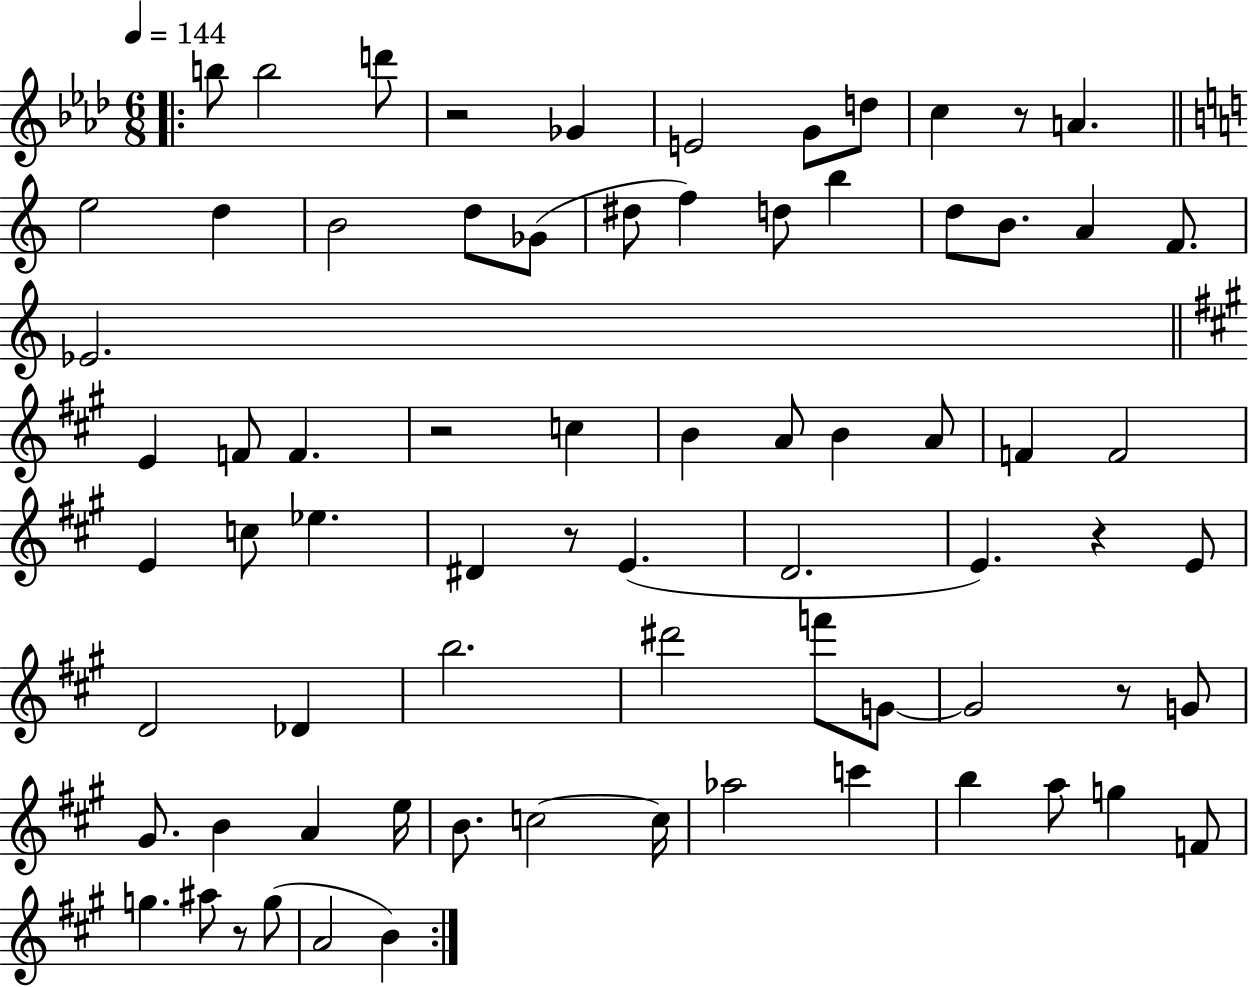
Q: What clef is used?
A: treble